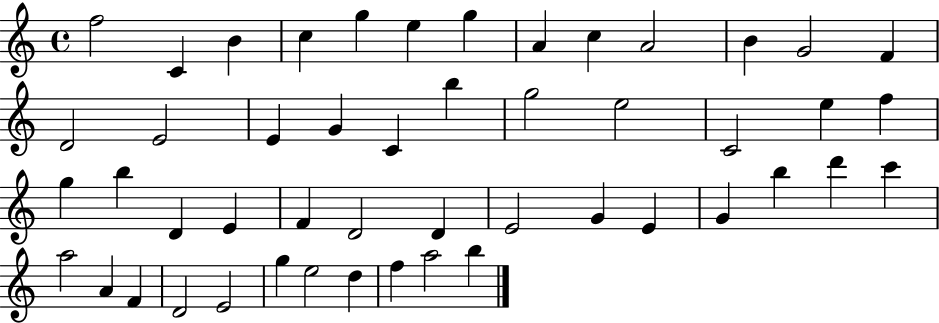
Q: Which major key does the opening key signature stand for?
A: C major